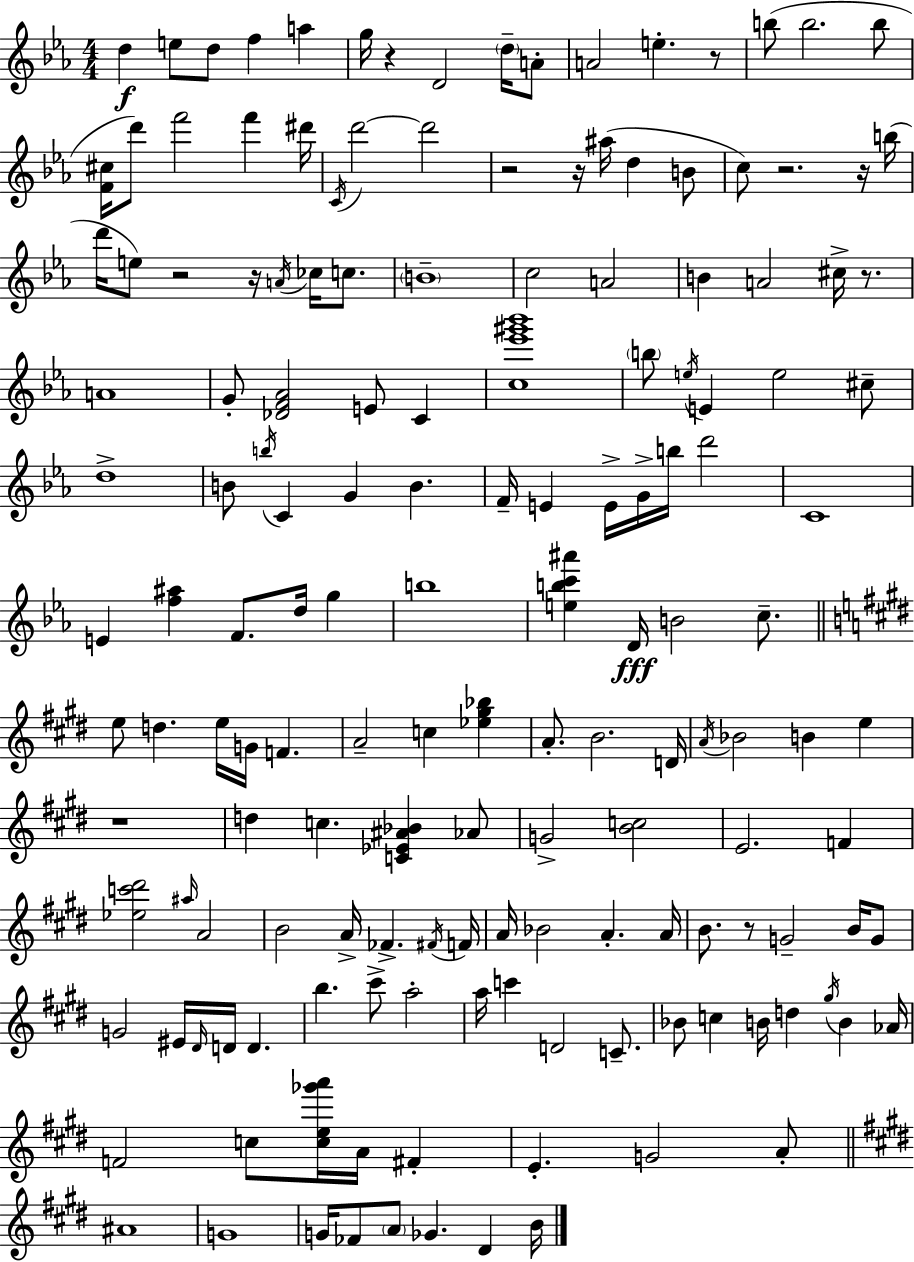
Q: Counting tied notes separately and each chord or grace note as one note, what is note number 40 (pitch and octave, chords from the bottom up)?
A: G4